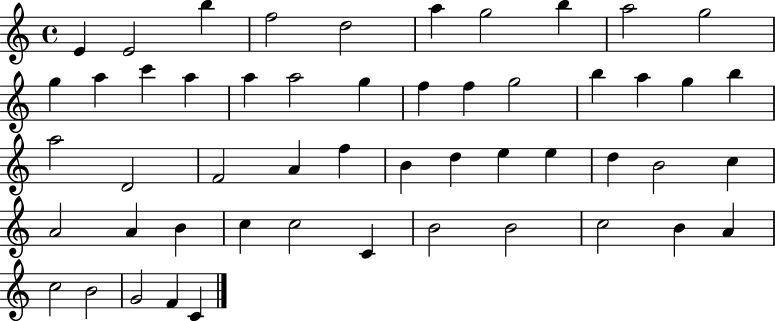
{
  \clef treble
  \time 4/4
  \defaultTimeSignature
  \key c \major
  e'4 e'2 b''4 | f''2 d''2 | a''4 g''2 b''4 | a''2 g''2 | \break g''4 a''4 c'''4 a''4 | a''4 a''2 g''4 | f''4 f''4 g''2 | b''4 a''4 g''4 b''4 | \break a''2 d'2 | f'2 a'4 f''4 | b'4 d''4 e''4 e''4 | d''4 b'2 c''4 | \break a'2 a'4 b'4 | c''4 c''2 c'4 | b'2 b'2 | c''2 b'4 a'4 | \break c''2 b'2 | g'2 f'4 c'4 | \bar "|."
}